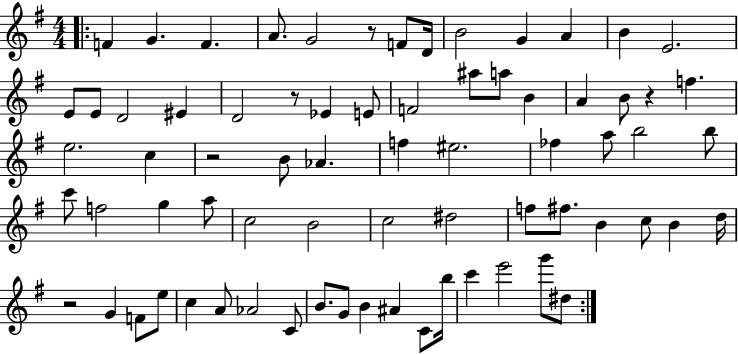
F4/q G4/q. F4/q. A4/e. G4/h R/e F4/e D4/s B4/h G4/q A4/q B4/q E4/h. E4/e E4/e D4/h E#4/q D4/h R/e Eb4/q E4/e F4/h A#5/e A5/e B4/q A4/q B4/e R/q F5/q. E5/h. C5/q R/h B4/e Ab4/q. F5/q E#5/h. Fb5/q A5/e B5/h B5/e C6/e F5/h G5/q A5/e C5/h B4/h C5/h D#5/h F5/e F#5/e. B4/q C5/e B4/q D5/s R/h G4/q F4/e E5/e C5/q A4/e Ab4/h C4/e B4/e. G4/e B4/q A#4/q C4/e B5/s C6/q E6/h G6/e D#5/e